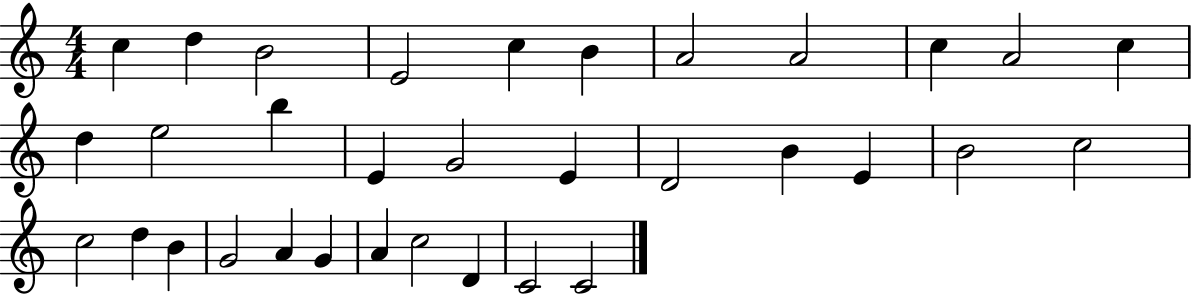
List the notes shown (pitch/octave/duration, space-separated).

C5/q D5/q B4/h E4/h C5/q B4/q A4/h A4/h C5/q A4/h C5/q D5/q E5/h B5/q E4/q G4/h E4/q D4/h B4/q E4/q B4/h C5/h C5/h D5/q B4/q G4/h A4/q G4/q A4/q C5/h D4/q C4/h C4/h